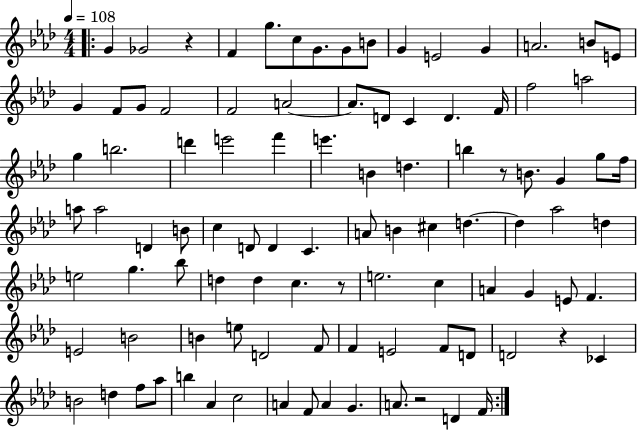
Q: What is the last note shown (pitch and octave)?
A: F4